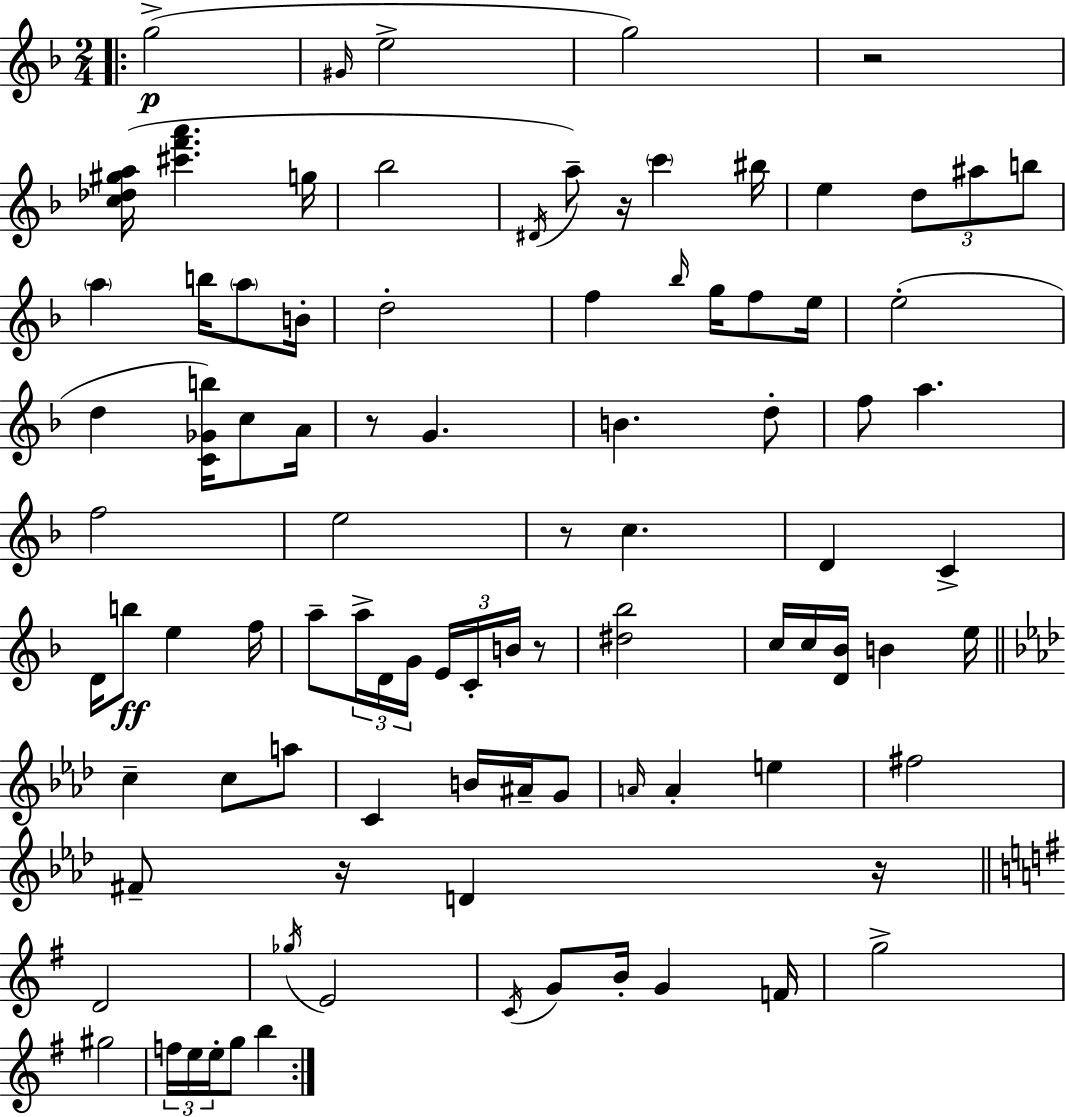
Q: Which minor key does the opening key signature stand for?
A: D minor